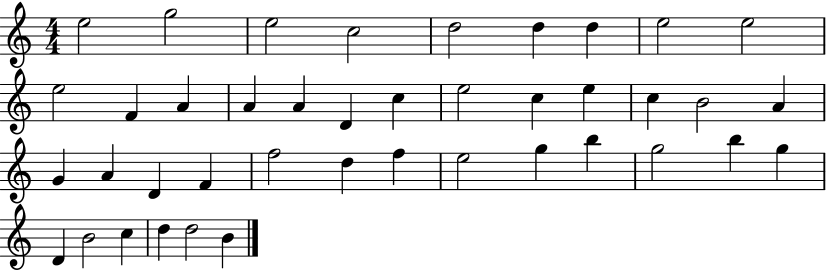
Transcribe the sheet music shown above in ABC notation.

X:1
T:
M:4/4
L:1/8
K:C
e4 g4 | e4 c4 | d4 d2 d2 | e4 e4 |
e4 F2 A2 | A2 A2 D2 c2 | e4 c2 e2 | c2 B4 A2 |
G2 A2 D2 F2 | f4 d2 f2 | e4 g2 b2 | g4 b2 g2 |
D2 B4 c2 | d2 d4 B2 |]